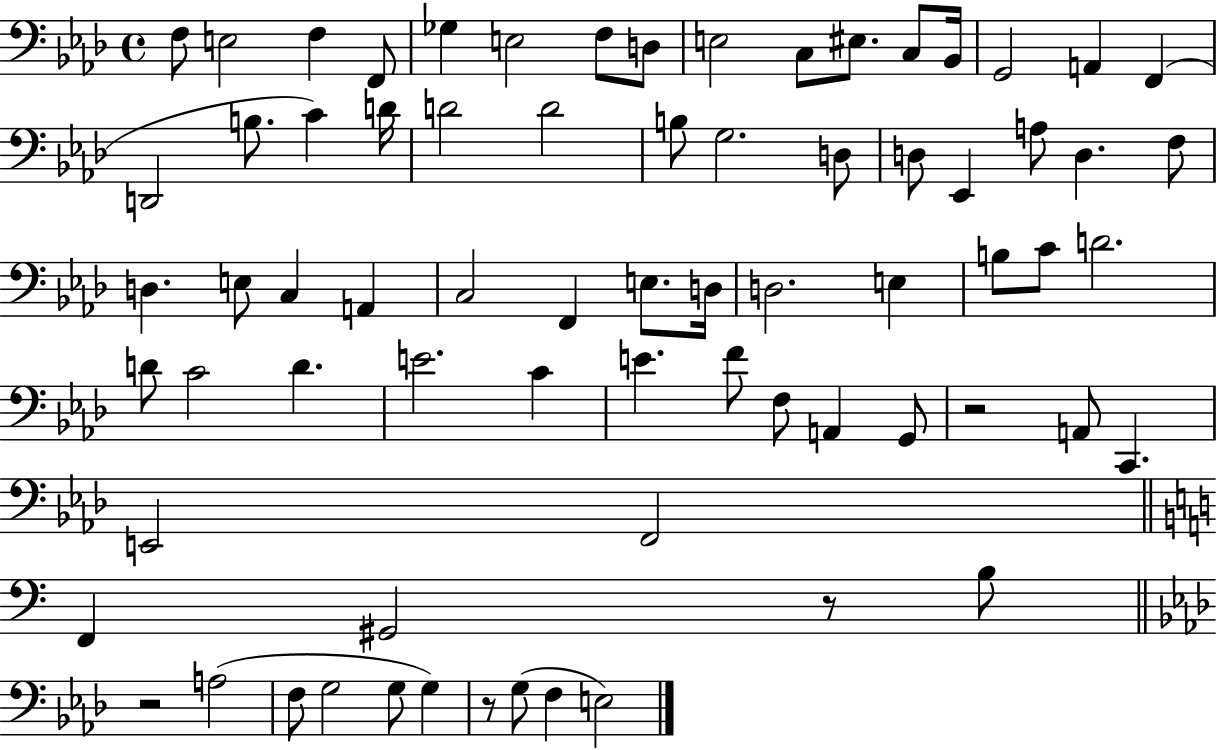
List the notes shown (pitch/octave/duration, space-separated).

F3/e E3/h F3/q F2/e Gb3/q E3/h F3/e D3/e E3/h C3/e E#3/e. C3/e Bb2/s G2/h A2/q F2/q D2/h B3/e. C4/q D4/s D4/h D4/h B3/e G3/h. D3/e D3/e Eb2/q A3/e D3/q. F3/e D3/q. E3/e C3/q A2/q C3/h F2/q E3/e. D3/s D3/h. E3/q B3/e C4/e D4/h. D4/e C4/h D4/q. E4/h. C4/q E4/q. F4/e F3/e A2/q G2/e R/h A2/e C2/q. E2/h F2/h F2/q G#2/h R/e B3/e R/h A3/h F3/e G3/h G3/e G3/q R/e G3/e F3/q E3/h